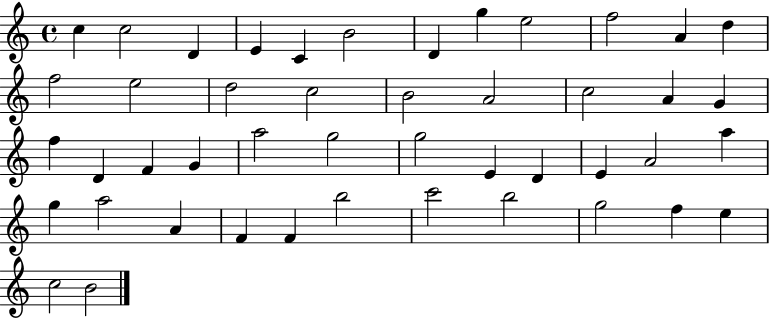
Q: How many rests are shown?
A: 0